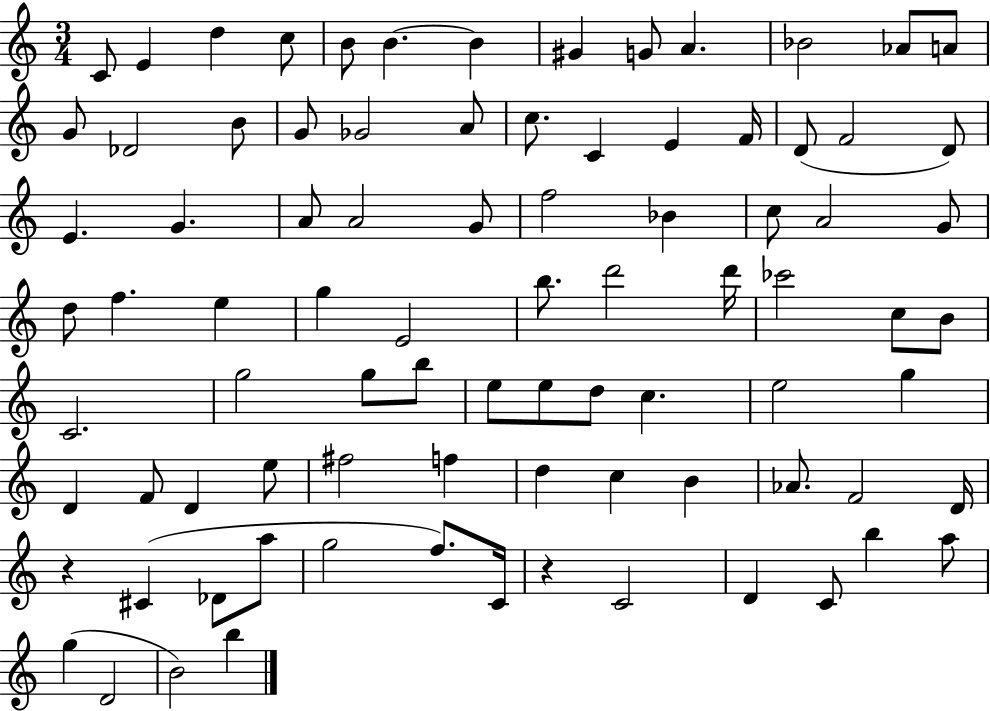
{
  \clef treble
  \numericTimeSignature
  \time 3/4
  \key c \major
  c'8 e'4 d''4 c''8 | b'8 b'4.~ b'4 | gis'4 g'8 a'4. | bes'2 aes'8 a'8 | \break g'8 des'2 b'8 | g'8 ges'2 a'8 | c''8. c'4 e'4 f'16 | d'8( f'2 d'8) | \break e'4. g'4. | a'8 a'2 g'8 | f''2 bes'4 | c''8 a'2 g'8 | \break d''8 f''4. e''4 | g''4 e'2 | b''8. d'''2 d'''16 | ces'''2 c''8 b'8 | \break c'2. | g''2 g''8 b''8 | e''8 e''8 d''8 c''4. | e''2 g''4 | \break d'4 f'8 d'4 e''8 | fis''2 f''4 | d''4 c''4 b'4 | aes'8. f'2 d'16 | \break r4 cis'4( des'8 a''8 | g''2 f''8.) c'16 | r4 c'2 | d'4 c'8 b''4 a''8 | \break g''4( d'2 | b'2) b''4 | \bar "|."
}